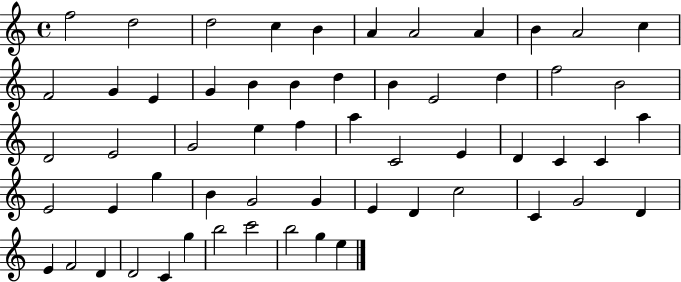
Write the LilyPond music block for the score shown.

{
  \clef treble
  \time 4/4
  \defaultTimeSignature
  \key c \major
  f''2 d''2 | d''2 c''4 b'4 | a'4 a'2 a'4 | b'4 a'2 c''4 | \break f'2 g'4 e'4 | g'4 b'4 b'4 d''4 | b'4 e'2 d''4 | f''2 b'2 | \break d'2 e'2 | g'2 e''4 f''4 | a''4 c'2 e'4 | d'4 c'4 c'4 a''4 | \break e'2 e'4 g''4 | b'4 g'2 g'4 | e'4 d'4 c''2 | c'4 g'2 d'4 | \break e'4 f'2 d'4 | d'2 c'4 g''4 | b''2 c'''2 | b''2 g''4 e''4 | \break \bar "|."
}